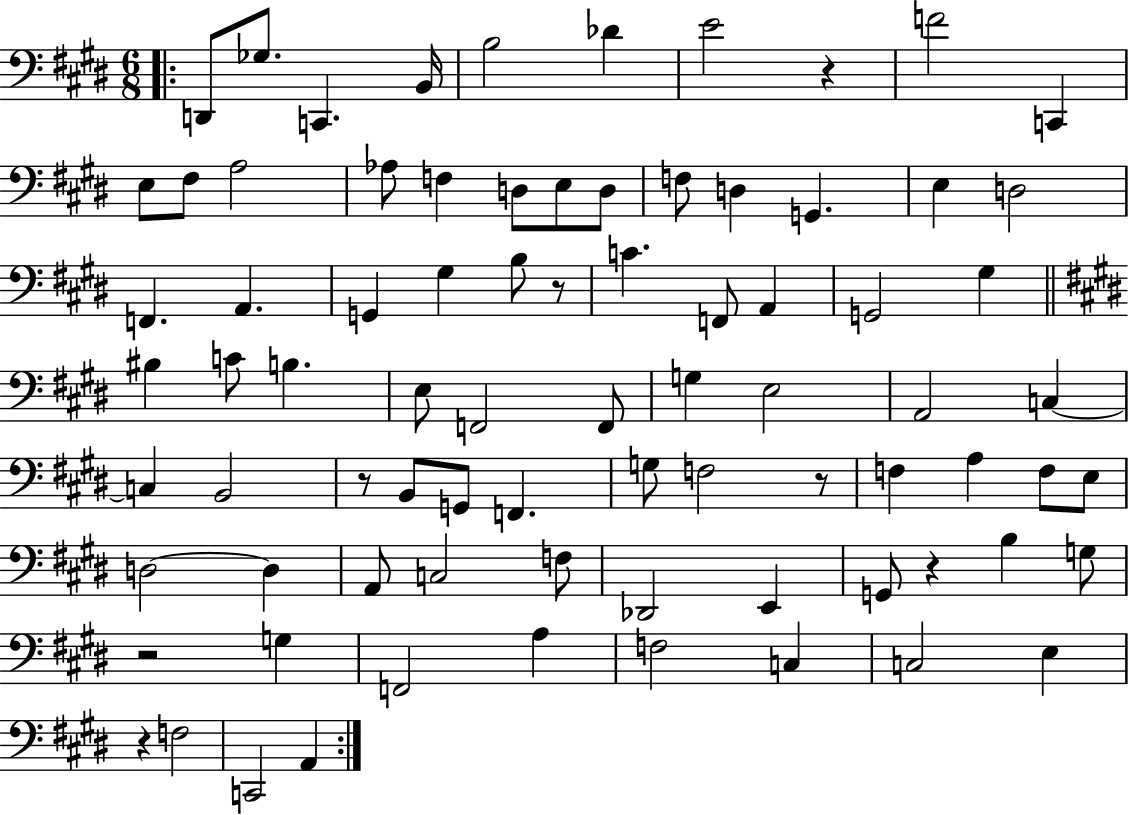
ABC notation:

X:1
T:
M:6/8
L:1/8
K:E clef=bass
|: =D,, _G,3/2 =C,,3 B,,/2 | B,4 _D2 | E4 z2 | =F4 =C,,2 |
E, F, A,4 | _A, =F,2 =D, E, =D, | =F, =D,2 =G,,3 | E,2 =D,4 |
=F,,3 A,,3 | =G,,2 ^G,2 B, z | =C3 =F,, A,,2 | =G,,4 ^G,2 ||
K:E clef=bass
^B,2 =C =B,3 | E, =F,,4 =F,, | =G,2 E,4 | A,,4 =C,2- |
=C,2 B,,4 | z B,, =G,, =F,,3 | =G, =F,4 z | =F,2 A,2 =F, E, |
=D,4- =D,2 | A,, =C,4 =F, | _D,,4 E,,2 | =G,, z2 B,2 =G, |
z4 =G,2 | =F,,4 A,2 | =F,4 =C,2 | =C,4 E,2 |
z2 =F,4 | =C,,4 A,,2 :|